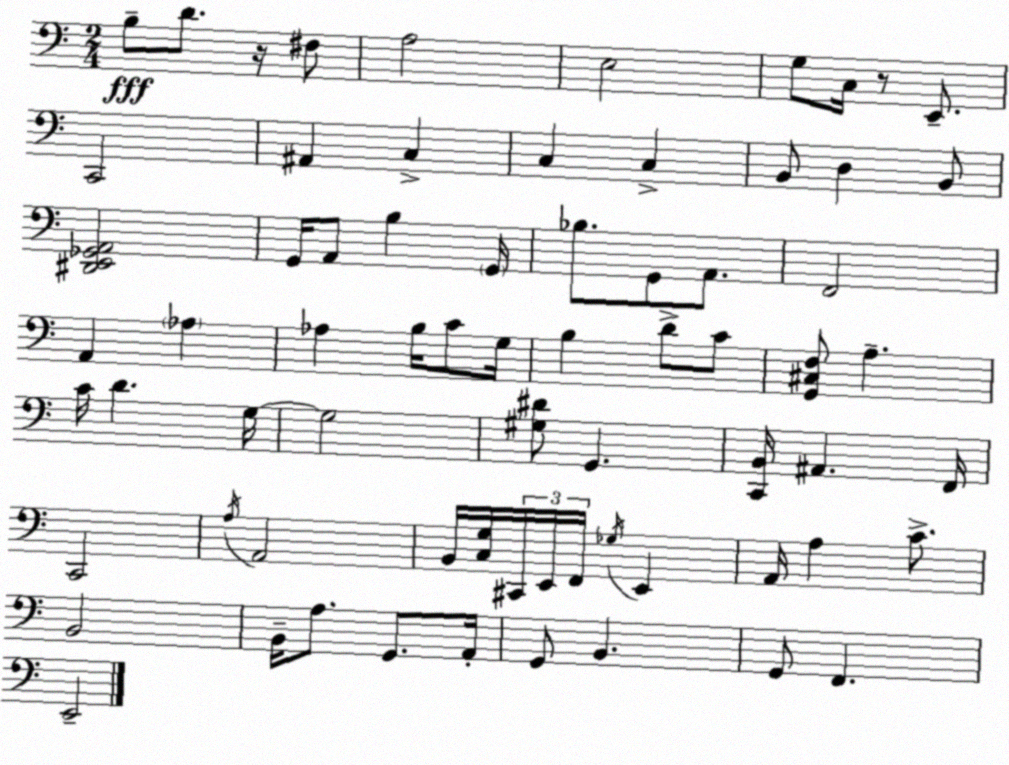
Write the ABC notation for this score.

X:1
T:
M:2/4
L:1/8
K:Am clef=bass
!fff!!tenuto!B, D3/2 z/2 ^F, | A,4 | E,4 | G, C,/2 z !tenuto!E,,3/2 |
C,,4 | ^A,,2 !accent!C,2 | C,2 !accent!C,2 | B,, D,2 B,, |
[^D,,E,,_G,,A,,]4 | G,,/2 A,, B,2 G,,/2 | _B,3/2 G,, A,,3/2 | F,,4 |
A,,2 _A,2 | _A,2 B,/2 C G,/2 | B,2 !accent!D C | [G,,^C,F,] !tenuto!A,3 |
C/2 D3 G,/2- | G,4 | [^G,^D] =G,,3 | [C,,B,,]/2 ^A,,3 F,,/2 |
C,,4 | {/A,/2} A,,4 | B,,/2 [C,G,]/2 (3^C,,/2 E,,/2 F,,/2 {/_G,/2} E,,2 | A,,/2 A,2 !accent!C3/2 |
B,,4 | !tenuto!B,,/2 A,3/2 G,,3/2 .A,,/2 | G,, B,,3 | G,, F,,3 |
!tenuto!E,,4 |]